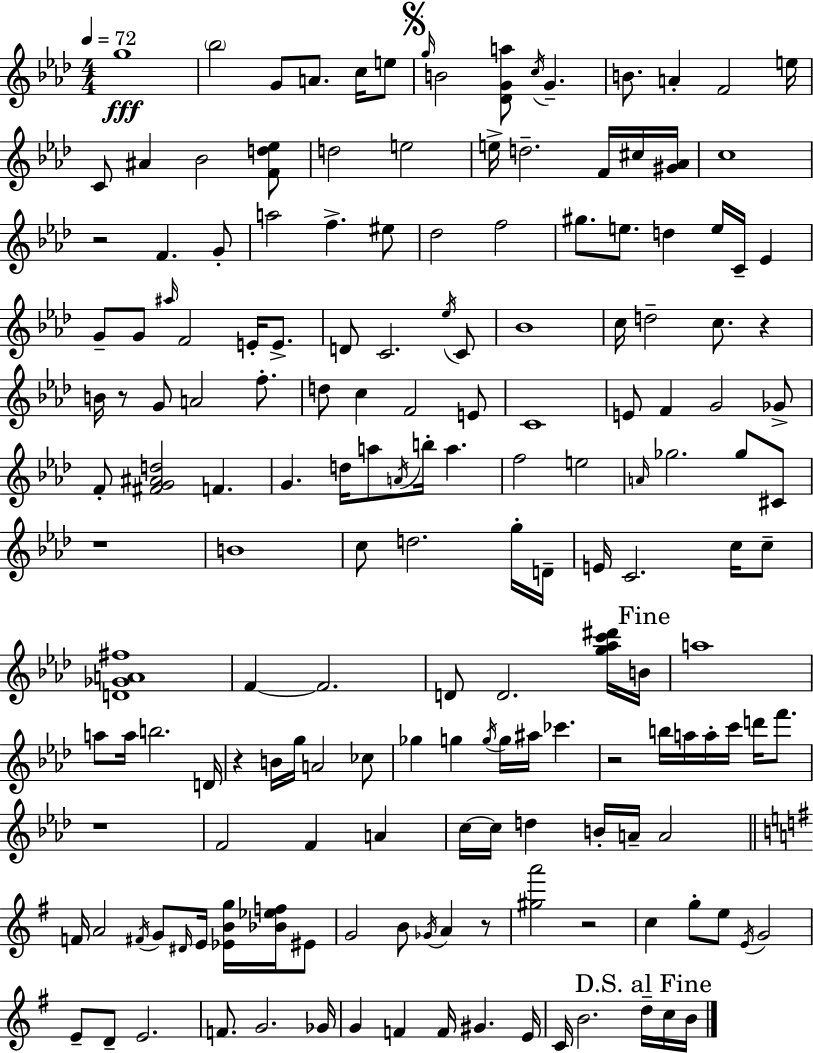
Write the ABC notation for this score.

X:1
T:
M:4/4
L:1/8
Q:1/4=72
K:Fm
!fff!g8 | b4 G =A3/2 c/2 =e !segno!| {g/2} =B4 [DG=a] {/c/2} !tenuto!G3 | =B3/2 .=A2 F4 =e/2 |
C ^A2 B4 [F=de] | =d4 =e4 | !accent!=e/2 !tenuto!=d6 F/2 ^c/2 [^GA]/2 | c8 |
z4 F3 .G | =a4 !accent!f3 ^e | d4 f4 | ^g3/2 =e3/2 =d2 =e/2 !tenuto!C/2 _E2 |
!tenuto!G G {^a/2} F4 .=E/2 !accent!=E3/2 | =D C6 {/e/2} C | B8 | c/2 !tenuto!=d4 c3/2 z2 |
=B/2 z G =A4 .f3/2 | =d c2 F4 =E | C8 | =E F2 G4 !accent!_G |
.F [^FG^A=d]4 =F3 | G3 =d/2 =a {/=A/2} .=b/2 =a3 | f4 =e4 | {=A/2} _g6 _g ^C |
z8 | =B8 | c =d6 .g/2 !tenuto!=D/2 | =E/2 C6 c/2 !tenuto!c |
[=D_G=A^f]8 | F2- F6 | =D =D6 [gac'^d']/2 =B/2 "^Fine"| =a8 |
=a =a/2 =b6 =D/2 | z2 =B/2 g/2 =A4 _c | _g2 =g2 {/=g/2} =g/2 ^a/2 _c'3 | z4 =b/2 =a/2 .=a/2 c'/2 =d'/2 f'3/2 |
z8 | F4 F2 =A2 | c/2- c/2 =d2 .=B/2 !tenuto!=A/2 =A4 ||
K:Em
=F/2 A4 {/^F/2} G {^D/2} E/2 [_EBg]/2 [_B_e=f]/2 ^E | G4 B {/_G/2} A2 z | [^ga']4 z4 | c2 .g e {/E/2} G4 |
!tenuto!E !tenuto!D E6 | =F3/2 G6 _G/2 | G2 =F2 =F/2 ^G3 E/2 | C/2 B6 !tenuto!d/2 c/2 B/2 "^D.S. al Fine"|]